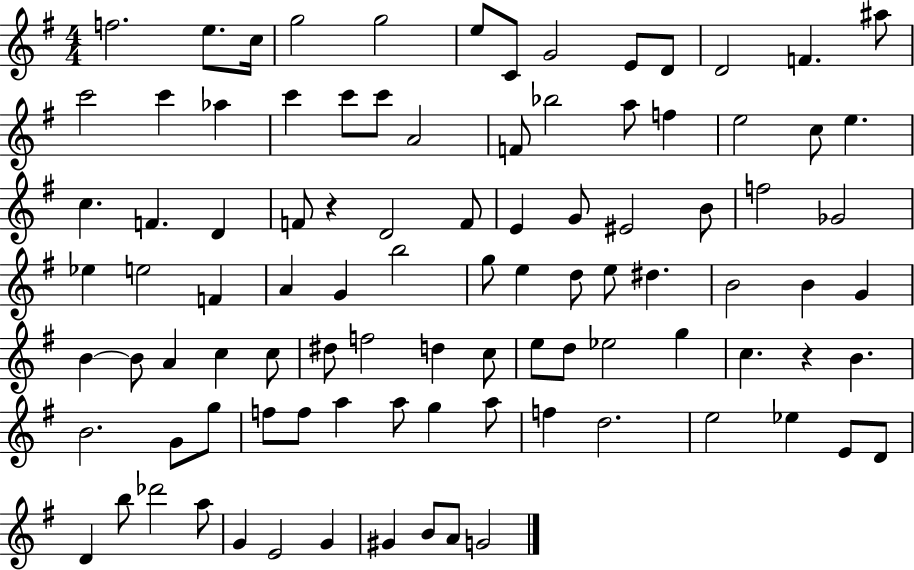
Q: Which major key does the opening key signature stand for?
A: G major